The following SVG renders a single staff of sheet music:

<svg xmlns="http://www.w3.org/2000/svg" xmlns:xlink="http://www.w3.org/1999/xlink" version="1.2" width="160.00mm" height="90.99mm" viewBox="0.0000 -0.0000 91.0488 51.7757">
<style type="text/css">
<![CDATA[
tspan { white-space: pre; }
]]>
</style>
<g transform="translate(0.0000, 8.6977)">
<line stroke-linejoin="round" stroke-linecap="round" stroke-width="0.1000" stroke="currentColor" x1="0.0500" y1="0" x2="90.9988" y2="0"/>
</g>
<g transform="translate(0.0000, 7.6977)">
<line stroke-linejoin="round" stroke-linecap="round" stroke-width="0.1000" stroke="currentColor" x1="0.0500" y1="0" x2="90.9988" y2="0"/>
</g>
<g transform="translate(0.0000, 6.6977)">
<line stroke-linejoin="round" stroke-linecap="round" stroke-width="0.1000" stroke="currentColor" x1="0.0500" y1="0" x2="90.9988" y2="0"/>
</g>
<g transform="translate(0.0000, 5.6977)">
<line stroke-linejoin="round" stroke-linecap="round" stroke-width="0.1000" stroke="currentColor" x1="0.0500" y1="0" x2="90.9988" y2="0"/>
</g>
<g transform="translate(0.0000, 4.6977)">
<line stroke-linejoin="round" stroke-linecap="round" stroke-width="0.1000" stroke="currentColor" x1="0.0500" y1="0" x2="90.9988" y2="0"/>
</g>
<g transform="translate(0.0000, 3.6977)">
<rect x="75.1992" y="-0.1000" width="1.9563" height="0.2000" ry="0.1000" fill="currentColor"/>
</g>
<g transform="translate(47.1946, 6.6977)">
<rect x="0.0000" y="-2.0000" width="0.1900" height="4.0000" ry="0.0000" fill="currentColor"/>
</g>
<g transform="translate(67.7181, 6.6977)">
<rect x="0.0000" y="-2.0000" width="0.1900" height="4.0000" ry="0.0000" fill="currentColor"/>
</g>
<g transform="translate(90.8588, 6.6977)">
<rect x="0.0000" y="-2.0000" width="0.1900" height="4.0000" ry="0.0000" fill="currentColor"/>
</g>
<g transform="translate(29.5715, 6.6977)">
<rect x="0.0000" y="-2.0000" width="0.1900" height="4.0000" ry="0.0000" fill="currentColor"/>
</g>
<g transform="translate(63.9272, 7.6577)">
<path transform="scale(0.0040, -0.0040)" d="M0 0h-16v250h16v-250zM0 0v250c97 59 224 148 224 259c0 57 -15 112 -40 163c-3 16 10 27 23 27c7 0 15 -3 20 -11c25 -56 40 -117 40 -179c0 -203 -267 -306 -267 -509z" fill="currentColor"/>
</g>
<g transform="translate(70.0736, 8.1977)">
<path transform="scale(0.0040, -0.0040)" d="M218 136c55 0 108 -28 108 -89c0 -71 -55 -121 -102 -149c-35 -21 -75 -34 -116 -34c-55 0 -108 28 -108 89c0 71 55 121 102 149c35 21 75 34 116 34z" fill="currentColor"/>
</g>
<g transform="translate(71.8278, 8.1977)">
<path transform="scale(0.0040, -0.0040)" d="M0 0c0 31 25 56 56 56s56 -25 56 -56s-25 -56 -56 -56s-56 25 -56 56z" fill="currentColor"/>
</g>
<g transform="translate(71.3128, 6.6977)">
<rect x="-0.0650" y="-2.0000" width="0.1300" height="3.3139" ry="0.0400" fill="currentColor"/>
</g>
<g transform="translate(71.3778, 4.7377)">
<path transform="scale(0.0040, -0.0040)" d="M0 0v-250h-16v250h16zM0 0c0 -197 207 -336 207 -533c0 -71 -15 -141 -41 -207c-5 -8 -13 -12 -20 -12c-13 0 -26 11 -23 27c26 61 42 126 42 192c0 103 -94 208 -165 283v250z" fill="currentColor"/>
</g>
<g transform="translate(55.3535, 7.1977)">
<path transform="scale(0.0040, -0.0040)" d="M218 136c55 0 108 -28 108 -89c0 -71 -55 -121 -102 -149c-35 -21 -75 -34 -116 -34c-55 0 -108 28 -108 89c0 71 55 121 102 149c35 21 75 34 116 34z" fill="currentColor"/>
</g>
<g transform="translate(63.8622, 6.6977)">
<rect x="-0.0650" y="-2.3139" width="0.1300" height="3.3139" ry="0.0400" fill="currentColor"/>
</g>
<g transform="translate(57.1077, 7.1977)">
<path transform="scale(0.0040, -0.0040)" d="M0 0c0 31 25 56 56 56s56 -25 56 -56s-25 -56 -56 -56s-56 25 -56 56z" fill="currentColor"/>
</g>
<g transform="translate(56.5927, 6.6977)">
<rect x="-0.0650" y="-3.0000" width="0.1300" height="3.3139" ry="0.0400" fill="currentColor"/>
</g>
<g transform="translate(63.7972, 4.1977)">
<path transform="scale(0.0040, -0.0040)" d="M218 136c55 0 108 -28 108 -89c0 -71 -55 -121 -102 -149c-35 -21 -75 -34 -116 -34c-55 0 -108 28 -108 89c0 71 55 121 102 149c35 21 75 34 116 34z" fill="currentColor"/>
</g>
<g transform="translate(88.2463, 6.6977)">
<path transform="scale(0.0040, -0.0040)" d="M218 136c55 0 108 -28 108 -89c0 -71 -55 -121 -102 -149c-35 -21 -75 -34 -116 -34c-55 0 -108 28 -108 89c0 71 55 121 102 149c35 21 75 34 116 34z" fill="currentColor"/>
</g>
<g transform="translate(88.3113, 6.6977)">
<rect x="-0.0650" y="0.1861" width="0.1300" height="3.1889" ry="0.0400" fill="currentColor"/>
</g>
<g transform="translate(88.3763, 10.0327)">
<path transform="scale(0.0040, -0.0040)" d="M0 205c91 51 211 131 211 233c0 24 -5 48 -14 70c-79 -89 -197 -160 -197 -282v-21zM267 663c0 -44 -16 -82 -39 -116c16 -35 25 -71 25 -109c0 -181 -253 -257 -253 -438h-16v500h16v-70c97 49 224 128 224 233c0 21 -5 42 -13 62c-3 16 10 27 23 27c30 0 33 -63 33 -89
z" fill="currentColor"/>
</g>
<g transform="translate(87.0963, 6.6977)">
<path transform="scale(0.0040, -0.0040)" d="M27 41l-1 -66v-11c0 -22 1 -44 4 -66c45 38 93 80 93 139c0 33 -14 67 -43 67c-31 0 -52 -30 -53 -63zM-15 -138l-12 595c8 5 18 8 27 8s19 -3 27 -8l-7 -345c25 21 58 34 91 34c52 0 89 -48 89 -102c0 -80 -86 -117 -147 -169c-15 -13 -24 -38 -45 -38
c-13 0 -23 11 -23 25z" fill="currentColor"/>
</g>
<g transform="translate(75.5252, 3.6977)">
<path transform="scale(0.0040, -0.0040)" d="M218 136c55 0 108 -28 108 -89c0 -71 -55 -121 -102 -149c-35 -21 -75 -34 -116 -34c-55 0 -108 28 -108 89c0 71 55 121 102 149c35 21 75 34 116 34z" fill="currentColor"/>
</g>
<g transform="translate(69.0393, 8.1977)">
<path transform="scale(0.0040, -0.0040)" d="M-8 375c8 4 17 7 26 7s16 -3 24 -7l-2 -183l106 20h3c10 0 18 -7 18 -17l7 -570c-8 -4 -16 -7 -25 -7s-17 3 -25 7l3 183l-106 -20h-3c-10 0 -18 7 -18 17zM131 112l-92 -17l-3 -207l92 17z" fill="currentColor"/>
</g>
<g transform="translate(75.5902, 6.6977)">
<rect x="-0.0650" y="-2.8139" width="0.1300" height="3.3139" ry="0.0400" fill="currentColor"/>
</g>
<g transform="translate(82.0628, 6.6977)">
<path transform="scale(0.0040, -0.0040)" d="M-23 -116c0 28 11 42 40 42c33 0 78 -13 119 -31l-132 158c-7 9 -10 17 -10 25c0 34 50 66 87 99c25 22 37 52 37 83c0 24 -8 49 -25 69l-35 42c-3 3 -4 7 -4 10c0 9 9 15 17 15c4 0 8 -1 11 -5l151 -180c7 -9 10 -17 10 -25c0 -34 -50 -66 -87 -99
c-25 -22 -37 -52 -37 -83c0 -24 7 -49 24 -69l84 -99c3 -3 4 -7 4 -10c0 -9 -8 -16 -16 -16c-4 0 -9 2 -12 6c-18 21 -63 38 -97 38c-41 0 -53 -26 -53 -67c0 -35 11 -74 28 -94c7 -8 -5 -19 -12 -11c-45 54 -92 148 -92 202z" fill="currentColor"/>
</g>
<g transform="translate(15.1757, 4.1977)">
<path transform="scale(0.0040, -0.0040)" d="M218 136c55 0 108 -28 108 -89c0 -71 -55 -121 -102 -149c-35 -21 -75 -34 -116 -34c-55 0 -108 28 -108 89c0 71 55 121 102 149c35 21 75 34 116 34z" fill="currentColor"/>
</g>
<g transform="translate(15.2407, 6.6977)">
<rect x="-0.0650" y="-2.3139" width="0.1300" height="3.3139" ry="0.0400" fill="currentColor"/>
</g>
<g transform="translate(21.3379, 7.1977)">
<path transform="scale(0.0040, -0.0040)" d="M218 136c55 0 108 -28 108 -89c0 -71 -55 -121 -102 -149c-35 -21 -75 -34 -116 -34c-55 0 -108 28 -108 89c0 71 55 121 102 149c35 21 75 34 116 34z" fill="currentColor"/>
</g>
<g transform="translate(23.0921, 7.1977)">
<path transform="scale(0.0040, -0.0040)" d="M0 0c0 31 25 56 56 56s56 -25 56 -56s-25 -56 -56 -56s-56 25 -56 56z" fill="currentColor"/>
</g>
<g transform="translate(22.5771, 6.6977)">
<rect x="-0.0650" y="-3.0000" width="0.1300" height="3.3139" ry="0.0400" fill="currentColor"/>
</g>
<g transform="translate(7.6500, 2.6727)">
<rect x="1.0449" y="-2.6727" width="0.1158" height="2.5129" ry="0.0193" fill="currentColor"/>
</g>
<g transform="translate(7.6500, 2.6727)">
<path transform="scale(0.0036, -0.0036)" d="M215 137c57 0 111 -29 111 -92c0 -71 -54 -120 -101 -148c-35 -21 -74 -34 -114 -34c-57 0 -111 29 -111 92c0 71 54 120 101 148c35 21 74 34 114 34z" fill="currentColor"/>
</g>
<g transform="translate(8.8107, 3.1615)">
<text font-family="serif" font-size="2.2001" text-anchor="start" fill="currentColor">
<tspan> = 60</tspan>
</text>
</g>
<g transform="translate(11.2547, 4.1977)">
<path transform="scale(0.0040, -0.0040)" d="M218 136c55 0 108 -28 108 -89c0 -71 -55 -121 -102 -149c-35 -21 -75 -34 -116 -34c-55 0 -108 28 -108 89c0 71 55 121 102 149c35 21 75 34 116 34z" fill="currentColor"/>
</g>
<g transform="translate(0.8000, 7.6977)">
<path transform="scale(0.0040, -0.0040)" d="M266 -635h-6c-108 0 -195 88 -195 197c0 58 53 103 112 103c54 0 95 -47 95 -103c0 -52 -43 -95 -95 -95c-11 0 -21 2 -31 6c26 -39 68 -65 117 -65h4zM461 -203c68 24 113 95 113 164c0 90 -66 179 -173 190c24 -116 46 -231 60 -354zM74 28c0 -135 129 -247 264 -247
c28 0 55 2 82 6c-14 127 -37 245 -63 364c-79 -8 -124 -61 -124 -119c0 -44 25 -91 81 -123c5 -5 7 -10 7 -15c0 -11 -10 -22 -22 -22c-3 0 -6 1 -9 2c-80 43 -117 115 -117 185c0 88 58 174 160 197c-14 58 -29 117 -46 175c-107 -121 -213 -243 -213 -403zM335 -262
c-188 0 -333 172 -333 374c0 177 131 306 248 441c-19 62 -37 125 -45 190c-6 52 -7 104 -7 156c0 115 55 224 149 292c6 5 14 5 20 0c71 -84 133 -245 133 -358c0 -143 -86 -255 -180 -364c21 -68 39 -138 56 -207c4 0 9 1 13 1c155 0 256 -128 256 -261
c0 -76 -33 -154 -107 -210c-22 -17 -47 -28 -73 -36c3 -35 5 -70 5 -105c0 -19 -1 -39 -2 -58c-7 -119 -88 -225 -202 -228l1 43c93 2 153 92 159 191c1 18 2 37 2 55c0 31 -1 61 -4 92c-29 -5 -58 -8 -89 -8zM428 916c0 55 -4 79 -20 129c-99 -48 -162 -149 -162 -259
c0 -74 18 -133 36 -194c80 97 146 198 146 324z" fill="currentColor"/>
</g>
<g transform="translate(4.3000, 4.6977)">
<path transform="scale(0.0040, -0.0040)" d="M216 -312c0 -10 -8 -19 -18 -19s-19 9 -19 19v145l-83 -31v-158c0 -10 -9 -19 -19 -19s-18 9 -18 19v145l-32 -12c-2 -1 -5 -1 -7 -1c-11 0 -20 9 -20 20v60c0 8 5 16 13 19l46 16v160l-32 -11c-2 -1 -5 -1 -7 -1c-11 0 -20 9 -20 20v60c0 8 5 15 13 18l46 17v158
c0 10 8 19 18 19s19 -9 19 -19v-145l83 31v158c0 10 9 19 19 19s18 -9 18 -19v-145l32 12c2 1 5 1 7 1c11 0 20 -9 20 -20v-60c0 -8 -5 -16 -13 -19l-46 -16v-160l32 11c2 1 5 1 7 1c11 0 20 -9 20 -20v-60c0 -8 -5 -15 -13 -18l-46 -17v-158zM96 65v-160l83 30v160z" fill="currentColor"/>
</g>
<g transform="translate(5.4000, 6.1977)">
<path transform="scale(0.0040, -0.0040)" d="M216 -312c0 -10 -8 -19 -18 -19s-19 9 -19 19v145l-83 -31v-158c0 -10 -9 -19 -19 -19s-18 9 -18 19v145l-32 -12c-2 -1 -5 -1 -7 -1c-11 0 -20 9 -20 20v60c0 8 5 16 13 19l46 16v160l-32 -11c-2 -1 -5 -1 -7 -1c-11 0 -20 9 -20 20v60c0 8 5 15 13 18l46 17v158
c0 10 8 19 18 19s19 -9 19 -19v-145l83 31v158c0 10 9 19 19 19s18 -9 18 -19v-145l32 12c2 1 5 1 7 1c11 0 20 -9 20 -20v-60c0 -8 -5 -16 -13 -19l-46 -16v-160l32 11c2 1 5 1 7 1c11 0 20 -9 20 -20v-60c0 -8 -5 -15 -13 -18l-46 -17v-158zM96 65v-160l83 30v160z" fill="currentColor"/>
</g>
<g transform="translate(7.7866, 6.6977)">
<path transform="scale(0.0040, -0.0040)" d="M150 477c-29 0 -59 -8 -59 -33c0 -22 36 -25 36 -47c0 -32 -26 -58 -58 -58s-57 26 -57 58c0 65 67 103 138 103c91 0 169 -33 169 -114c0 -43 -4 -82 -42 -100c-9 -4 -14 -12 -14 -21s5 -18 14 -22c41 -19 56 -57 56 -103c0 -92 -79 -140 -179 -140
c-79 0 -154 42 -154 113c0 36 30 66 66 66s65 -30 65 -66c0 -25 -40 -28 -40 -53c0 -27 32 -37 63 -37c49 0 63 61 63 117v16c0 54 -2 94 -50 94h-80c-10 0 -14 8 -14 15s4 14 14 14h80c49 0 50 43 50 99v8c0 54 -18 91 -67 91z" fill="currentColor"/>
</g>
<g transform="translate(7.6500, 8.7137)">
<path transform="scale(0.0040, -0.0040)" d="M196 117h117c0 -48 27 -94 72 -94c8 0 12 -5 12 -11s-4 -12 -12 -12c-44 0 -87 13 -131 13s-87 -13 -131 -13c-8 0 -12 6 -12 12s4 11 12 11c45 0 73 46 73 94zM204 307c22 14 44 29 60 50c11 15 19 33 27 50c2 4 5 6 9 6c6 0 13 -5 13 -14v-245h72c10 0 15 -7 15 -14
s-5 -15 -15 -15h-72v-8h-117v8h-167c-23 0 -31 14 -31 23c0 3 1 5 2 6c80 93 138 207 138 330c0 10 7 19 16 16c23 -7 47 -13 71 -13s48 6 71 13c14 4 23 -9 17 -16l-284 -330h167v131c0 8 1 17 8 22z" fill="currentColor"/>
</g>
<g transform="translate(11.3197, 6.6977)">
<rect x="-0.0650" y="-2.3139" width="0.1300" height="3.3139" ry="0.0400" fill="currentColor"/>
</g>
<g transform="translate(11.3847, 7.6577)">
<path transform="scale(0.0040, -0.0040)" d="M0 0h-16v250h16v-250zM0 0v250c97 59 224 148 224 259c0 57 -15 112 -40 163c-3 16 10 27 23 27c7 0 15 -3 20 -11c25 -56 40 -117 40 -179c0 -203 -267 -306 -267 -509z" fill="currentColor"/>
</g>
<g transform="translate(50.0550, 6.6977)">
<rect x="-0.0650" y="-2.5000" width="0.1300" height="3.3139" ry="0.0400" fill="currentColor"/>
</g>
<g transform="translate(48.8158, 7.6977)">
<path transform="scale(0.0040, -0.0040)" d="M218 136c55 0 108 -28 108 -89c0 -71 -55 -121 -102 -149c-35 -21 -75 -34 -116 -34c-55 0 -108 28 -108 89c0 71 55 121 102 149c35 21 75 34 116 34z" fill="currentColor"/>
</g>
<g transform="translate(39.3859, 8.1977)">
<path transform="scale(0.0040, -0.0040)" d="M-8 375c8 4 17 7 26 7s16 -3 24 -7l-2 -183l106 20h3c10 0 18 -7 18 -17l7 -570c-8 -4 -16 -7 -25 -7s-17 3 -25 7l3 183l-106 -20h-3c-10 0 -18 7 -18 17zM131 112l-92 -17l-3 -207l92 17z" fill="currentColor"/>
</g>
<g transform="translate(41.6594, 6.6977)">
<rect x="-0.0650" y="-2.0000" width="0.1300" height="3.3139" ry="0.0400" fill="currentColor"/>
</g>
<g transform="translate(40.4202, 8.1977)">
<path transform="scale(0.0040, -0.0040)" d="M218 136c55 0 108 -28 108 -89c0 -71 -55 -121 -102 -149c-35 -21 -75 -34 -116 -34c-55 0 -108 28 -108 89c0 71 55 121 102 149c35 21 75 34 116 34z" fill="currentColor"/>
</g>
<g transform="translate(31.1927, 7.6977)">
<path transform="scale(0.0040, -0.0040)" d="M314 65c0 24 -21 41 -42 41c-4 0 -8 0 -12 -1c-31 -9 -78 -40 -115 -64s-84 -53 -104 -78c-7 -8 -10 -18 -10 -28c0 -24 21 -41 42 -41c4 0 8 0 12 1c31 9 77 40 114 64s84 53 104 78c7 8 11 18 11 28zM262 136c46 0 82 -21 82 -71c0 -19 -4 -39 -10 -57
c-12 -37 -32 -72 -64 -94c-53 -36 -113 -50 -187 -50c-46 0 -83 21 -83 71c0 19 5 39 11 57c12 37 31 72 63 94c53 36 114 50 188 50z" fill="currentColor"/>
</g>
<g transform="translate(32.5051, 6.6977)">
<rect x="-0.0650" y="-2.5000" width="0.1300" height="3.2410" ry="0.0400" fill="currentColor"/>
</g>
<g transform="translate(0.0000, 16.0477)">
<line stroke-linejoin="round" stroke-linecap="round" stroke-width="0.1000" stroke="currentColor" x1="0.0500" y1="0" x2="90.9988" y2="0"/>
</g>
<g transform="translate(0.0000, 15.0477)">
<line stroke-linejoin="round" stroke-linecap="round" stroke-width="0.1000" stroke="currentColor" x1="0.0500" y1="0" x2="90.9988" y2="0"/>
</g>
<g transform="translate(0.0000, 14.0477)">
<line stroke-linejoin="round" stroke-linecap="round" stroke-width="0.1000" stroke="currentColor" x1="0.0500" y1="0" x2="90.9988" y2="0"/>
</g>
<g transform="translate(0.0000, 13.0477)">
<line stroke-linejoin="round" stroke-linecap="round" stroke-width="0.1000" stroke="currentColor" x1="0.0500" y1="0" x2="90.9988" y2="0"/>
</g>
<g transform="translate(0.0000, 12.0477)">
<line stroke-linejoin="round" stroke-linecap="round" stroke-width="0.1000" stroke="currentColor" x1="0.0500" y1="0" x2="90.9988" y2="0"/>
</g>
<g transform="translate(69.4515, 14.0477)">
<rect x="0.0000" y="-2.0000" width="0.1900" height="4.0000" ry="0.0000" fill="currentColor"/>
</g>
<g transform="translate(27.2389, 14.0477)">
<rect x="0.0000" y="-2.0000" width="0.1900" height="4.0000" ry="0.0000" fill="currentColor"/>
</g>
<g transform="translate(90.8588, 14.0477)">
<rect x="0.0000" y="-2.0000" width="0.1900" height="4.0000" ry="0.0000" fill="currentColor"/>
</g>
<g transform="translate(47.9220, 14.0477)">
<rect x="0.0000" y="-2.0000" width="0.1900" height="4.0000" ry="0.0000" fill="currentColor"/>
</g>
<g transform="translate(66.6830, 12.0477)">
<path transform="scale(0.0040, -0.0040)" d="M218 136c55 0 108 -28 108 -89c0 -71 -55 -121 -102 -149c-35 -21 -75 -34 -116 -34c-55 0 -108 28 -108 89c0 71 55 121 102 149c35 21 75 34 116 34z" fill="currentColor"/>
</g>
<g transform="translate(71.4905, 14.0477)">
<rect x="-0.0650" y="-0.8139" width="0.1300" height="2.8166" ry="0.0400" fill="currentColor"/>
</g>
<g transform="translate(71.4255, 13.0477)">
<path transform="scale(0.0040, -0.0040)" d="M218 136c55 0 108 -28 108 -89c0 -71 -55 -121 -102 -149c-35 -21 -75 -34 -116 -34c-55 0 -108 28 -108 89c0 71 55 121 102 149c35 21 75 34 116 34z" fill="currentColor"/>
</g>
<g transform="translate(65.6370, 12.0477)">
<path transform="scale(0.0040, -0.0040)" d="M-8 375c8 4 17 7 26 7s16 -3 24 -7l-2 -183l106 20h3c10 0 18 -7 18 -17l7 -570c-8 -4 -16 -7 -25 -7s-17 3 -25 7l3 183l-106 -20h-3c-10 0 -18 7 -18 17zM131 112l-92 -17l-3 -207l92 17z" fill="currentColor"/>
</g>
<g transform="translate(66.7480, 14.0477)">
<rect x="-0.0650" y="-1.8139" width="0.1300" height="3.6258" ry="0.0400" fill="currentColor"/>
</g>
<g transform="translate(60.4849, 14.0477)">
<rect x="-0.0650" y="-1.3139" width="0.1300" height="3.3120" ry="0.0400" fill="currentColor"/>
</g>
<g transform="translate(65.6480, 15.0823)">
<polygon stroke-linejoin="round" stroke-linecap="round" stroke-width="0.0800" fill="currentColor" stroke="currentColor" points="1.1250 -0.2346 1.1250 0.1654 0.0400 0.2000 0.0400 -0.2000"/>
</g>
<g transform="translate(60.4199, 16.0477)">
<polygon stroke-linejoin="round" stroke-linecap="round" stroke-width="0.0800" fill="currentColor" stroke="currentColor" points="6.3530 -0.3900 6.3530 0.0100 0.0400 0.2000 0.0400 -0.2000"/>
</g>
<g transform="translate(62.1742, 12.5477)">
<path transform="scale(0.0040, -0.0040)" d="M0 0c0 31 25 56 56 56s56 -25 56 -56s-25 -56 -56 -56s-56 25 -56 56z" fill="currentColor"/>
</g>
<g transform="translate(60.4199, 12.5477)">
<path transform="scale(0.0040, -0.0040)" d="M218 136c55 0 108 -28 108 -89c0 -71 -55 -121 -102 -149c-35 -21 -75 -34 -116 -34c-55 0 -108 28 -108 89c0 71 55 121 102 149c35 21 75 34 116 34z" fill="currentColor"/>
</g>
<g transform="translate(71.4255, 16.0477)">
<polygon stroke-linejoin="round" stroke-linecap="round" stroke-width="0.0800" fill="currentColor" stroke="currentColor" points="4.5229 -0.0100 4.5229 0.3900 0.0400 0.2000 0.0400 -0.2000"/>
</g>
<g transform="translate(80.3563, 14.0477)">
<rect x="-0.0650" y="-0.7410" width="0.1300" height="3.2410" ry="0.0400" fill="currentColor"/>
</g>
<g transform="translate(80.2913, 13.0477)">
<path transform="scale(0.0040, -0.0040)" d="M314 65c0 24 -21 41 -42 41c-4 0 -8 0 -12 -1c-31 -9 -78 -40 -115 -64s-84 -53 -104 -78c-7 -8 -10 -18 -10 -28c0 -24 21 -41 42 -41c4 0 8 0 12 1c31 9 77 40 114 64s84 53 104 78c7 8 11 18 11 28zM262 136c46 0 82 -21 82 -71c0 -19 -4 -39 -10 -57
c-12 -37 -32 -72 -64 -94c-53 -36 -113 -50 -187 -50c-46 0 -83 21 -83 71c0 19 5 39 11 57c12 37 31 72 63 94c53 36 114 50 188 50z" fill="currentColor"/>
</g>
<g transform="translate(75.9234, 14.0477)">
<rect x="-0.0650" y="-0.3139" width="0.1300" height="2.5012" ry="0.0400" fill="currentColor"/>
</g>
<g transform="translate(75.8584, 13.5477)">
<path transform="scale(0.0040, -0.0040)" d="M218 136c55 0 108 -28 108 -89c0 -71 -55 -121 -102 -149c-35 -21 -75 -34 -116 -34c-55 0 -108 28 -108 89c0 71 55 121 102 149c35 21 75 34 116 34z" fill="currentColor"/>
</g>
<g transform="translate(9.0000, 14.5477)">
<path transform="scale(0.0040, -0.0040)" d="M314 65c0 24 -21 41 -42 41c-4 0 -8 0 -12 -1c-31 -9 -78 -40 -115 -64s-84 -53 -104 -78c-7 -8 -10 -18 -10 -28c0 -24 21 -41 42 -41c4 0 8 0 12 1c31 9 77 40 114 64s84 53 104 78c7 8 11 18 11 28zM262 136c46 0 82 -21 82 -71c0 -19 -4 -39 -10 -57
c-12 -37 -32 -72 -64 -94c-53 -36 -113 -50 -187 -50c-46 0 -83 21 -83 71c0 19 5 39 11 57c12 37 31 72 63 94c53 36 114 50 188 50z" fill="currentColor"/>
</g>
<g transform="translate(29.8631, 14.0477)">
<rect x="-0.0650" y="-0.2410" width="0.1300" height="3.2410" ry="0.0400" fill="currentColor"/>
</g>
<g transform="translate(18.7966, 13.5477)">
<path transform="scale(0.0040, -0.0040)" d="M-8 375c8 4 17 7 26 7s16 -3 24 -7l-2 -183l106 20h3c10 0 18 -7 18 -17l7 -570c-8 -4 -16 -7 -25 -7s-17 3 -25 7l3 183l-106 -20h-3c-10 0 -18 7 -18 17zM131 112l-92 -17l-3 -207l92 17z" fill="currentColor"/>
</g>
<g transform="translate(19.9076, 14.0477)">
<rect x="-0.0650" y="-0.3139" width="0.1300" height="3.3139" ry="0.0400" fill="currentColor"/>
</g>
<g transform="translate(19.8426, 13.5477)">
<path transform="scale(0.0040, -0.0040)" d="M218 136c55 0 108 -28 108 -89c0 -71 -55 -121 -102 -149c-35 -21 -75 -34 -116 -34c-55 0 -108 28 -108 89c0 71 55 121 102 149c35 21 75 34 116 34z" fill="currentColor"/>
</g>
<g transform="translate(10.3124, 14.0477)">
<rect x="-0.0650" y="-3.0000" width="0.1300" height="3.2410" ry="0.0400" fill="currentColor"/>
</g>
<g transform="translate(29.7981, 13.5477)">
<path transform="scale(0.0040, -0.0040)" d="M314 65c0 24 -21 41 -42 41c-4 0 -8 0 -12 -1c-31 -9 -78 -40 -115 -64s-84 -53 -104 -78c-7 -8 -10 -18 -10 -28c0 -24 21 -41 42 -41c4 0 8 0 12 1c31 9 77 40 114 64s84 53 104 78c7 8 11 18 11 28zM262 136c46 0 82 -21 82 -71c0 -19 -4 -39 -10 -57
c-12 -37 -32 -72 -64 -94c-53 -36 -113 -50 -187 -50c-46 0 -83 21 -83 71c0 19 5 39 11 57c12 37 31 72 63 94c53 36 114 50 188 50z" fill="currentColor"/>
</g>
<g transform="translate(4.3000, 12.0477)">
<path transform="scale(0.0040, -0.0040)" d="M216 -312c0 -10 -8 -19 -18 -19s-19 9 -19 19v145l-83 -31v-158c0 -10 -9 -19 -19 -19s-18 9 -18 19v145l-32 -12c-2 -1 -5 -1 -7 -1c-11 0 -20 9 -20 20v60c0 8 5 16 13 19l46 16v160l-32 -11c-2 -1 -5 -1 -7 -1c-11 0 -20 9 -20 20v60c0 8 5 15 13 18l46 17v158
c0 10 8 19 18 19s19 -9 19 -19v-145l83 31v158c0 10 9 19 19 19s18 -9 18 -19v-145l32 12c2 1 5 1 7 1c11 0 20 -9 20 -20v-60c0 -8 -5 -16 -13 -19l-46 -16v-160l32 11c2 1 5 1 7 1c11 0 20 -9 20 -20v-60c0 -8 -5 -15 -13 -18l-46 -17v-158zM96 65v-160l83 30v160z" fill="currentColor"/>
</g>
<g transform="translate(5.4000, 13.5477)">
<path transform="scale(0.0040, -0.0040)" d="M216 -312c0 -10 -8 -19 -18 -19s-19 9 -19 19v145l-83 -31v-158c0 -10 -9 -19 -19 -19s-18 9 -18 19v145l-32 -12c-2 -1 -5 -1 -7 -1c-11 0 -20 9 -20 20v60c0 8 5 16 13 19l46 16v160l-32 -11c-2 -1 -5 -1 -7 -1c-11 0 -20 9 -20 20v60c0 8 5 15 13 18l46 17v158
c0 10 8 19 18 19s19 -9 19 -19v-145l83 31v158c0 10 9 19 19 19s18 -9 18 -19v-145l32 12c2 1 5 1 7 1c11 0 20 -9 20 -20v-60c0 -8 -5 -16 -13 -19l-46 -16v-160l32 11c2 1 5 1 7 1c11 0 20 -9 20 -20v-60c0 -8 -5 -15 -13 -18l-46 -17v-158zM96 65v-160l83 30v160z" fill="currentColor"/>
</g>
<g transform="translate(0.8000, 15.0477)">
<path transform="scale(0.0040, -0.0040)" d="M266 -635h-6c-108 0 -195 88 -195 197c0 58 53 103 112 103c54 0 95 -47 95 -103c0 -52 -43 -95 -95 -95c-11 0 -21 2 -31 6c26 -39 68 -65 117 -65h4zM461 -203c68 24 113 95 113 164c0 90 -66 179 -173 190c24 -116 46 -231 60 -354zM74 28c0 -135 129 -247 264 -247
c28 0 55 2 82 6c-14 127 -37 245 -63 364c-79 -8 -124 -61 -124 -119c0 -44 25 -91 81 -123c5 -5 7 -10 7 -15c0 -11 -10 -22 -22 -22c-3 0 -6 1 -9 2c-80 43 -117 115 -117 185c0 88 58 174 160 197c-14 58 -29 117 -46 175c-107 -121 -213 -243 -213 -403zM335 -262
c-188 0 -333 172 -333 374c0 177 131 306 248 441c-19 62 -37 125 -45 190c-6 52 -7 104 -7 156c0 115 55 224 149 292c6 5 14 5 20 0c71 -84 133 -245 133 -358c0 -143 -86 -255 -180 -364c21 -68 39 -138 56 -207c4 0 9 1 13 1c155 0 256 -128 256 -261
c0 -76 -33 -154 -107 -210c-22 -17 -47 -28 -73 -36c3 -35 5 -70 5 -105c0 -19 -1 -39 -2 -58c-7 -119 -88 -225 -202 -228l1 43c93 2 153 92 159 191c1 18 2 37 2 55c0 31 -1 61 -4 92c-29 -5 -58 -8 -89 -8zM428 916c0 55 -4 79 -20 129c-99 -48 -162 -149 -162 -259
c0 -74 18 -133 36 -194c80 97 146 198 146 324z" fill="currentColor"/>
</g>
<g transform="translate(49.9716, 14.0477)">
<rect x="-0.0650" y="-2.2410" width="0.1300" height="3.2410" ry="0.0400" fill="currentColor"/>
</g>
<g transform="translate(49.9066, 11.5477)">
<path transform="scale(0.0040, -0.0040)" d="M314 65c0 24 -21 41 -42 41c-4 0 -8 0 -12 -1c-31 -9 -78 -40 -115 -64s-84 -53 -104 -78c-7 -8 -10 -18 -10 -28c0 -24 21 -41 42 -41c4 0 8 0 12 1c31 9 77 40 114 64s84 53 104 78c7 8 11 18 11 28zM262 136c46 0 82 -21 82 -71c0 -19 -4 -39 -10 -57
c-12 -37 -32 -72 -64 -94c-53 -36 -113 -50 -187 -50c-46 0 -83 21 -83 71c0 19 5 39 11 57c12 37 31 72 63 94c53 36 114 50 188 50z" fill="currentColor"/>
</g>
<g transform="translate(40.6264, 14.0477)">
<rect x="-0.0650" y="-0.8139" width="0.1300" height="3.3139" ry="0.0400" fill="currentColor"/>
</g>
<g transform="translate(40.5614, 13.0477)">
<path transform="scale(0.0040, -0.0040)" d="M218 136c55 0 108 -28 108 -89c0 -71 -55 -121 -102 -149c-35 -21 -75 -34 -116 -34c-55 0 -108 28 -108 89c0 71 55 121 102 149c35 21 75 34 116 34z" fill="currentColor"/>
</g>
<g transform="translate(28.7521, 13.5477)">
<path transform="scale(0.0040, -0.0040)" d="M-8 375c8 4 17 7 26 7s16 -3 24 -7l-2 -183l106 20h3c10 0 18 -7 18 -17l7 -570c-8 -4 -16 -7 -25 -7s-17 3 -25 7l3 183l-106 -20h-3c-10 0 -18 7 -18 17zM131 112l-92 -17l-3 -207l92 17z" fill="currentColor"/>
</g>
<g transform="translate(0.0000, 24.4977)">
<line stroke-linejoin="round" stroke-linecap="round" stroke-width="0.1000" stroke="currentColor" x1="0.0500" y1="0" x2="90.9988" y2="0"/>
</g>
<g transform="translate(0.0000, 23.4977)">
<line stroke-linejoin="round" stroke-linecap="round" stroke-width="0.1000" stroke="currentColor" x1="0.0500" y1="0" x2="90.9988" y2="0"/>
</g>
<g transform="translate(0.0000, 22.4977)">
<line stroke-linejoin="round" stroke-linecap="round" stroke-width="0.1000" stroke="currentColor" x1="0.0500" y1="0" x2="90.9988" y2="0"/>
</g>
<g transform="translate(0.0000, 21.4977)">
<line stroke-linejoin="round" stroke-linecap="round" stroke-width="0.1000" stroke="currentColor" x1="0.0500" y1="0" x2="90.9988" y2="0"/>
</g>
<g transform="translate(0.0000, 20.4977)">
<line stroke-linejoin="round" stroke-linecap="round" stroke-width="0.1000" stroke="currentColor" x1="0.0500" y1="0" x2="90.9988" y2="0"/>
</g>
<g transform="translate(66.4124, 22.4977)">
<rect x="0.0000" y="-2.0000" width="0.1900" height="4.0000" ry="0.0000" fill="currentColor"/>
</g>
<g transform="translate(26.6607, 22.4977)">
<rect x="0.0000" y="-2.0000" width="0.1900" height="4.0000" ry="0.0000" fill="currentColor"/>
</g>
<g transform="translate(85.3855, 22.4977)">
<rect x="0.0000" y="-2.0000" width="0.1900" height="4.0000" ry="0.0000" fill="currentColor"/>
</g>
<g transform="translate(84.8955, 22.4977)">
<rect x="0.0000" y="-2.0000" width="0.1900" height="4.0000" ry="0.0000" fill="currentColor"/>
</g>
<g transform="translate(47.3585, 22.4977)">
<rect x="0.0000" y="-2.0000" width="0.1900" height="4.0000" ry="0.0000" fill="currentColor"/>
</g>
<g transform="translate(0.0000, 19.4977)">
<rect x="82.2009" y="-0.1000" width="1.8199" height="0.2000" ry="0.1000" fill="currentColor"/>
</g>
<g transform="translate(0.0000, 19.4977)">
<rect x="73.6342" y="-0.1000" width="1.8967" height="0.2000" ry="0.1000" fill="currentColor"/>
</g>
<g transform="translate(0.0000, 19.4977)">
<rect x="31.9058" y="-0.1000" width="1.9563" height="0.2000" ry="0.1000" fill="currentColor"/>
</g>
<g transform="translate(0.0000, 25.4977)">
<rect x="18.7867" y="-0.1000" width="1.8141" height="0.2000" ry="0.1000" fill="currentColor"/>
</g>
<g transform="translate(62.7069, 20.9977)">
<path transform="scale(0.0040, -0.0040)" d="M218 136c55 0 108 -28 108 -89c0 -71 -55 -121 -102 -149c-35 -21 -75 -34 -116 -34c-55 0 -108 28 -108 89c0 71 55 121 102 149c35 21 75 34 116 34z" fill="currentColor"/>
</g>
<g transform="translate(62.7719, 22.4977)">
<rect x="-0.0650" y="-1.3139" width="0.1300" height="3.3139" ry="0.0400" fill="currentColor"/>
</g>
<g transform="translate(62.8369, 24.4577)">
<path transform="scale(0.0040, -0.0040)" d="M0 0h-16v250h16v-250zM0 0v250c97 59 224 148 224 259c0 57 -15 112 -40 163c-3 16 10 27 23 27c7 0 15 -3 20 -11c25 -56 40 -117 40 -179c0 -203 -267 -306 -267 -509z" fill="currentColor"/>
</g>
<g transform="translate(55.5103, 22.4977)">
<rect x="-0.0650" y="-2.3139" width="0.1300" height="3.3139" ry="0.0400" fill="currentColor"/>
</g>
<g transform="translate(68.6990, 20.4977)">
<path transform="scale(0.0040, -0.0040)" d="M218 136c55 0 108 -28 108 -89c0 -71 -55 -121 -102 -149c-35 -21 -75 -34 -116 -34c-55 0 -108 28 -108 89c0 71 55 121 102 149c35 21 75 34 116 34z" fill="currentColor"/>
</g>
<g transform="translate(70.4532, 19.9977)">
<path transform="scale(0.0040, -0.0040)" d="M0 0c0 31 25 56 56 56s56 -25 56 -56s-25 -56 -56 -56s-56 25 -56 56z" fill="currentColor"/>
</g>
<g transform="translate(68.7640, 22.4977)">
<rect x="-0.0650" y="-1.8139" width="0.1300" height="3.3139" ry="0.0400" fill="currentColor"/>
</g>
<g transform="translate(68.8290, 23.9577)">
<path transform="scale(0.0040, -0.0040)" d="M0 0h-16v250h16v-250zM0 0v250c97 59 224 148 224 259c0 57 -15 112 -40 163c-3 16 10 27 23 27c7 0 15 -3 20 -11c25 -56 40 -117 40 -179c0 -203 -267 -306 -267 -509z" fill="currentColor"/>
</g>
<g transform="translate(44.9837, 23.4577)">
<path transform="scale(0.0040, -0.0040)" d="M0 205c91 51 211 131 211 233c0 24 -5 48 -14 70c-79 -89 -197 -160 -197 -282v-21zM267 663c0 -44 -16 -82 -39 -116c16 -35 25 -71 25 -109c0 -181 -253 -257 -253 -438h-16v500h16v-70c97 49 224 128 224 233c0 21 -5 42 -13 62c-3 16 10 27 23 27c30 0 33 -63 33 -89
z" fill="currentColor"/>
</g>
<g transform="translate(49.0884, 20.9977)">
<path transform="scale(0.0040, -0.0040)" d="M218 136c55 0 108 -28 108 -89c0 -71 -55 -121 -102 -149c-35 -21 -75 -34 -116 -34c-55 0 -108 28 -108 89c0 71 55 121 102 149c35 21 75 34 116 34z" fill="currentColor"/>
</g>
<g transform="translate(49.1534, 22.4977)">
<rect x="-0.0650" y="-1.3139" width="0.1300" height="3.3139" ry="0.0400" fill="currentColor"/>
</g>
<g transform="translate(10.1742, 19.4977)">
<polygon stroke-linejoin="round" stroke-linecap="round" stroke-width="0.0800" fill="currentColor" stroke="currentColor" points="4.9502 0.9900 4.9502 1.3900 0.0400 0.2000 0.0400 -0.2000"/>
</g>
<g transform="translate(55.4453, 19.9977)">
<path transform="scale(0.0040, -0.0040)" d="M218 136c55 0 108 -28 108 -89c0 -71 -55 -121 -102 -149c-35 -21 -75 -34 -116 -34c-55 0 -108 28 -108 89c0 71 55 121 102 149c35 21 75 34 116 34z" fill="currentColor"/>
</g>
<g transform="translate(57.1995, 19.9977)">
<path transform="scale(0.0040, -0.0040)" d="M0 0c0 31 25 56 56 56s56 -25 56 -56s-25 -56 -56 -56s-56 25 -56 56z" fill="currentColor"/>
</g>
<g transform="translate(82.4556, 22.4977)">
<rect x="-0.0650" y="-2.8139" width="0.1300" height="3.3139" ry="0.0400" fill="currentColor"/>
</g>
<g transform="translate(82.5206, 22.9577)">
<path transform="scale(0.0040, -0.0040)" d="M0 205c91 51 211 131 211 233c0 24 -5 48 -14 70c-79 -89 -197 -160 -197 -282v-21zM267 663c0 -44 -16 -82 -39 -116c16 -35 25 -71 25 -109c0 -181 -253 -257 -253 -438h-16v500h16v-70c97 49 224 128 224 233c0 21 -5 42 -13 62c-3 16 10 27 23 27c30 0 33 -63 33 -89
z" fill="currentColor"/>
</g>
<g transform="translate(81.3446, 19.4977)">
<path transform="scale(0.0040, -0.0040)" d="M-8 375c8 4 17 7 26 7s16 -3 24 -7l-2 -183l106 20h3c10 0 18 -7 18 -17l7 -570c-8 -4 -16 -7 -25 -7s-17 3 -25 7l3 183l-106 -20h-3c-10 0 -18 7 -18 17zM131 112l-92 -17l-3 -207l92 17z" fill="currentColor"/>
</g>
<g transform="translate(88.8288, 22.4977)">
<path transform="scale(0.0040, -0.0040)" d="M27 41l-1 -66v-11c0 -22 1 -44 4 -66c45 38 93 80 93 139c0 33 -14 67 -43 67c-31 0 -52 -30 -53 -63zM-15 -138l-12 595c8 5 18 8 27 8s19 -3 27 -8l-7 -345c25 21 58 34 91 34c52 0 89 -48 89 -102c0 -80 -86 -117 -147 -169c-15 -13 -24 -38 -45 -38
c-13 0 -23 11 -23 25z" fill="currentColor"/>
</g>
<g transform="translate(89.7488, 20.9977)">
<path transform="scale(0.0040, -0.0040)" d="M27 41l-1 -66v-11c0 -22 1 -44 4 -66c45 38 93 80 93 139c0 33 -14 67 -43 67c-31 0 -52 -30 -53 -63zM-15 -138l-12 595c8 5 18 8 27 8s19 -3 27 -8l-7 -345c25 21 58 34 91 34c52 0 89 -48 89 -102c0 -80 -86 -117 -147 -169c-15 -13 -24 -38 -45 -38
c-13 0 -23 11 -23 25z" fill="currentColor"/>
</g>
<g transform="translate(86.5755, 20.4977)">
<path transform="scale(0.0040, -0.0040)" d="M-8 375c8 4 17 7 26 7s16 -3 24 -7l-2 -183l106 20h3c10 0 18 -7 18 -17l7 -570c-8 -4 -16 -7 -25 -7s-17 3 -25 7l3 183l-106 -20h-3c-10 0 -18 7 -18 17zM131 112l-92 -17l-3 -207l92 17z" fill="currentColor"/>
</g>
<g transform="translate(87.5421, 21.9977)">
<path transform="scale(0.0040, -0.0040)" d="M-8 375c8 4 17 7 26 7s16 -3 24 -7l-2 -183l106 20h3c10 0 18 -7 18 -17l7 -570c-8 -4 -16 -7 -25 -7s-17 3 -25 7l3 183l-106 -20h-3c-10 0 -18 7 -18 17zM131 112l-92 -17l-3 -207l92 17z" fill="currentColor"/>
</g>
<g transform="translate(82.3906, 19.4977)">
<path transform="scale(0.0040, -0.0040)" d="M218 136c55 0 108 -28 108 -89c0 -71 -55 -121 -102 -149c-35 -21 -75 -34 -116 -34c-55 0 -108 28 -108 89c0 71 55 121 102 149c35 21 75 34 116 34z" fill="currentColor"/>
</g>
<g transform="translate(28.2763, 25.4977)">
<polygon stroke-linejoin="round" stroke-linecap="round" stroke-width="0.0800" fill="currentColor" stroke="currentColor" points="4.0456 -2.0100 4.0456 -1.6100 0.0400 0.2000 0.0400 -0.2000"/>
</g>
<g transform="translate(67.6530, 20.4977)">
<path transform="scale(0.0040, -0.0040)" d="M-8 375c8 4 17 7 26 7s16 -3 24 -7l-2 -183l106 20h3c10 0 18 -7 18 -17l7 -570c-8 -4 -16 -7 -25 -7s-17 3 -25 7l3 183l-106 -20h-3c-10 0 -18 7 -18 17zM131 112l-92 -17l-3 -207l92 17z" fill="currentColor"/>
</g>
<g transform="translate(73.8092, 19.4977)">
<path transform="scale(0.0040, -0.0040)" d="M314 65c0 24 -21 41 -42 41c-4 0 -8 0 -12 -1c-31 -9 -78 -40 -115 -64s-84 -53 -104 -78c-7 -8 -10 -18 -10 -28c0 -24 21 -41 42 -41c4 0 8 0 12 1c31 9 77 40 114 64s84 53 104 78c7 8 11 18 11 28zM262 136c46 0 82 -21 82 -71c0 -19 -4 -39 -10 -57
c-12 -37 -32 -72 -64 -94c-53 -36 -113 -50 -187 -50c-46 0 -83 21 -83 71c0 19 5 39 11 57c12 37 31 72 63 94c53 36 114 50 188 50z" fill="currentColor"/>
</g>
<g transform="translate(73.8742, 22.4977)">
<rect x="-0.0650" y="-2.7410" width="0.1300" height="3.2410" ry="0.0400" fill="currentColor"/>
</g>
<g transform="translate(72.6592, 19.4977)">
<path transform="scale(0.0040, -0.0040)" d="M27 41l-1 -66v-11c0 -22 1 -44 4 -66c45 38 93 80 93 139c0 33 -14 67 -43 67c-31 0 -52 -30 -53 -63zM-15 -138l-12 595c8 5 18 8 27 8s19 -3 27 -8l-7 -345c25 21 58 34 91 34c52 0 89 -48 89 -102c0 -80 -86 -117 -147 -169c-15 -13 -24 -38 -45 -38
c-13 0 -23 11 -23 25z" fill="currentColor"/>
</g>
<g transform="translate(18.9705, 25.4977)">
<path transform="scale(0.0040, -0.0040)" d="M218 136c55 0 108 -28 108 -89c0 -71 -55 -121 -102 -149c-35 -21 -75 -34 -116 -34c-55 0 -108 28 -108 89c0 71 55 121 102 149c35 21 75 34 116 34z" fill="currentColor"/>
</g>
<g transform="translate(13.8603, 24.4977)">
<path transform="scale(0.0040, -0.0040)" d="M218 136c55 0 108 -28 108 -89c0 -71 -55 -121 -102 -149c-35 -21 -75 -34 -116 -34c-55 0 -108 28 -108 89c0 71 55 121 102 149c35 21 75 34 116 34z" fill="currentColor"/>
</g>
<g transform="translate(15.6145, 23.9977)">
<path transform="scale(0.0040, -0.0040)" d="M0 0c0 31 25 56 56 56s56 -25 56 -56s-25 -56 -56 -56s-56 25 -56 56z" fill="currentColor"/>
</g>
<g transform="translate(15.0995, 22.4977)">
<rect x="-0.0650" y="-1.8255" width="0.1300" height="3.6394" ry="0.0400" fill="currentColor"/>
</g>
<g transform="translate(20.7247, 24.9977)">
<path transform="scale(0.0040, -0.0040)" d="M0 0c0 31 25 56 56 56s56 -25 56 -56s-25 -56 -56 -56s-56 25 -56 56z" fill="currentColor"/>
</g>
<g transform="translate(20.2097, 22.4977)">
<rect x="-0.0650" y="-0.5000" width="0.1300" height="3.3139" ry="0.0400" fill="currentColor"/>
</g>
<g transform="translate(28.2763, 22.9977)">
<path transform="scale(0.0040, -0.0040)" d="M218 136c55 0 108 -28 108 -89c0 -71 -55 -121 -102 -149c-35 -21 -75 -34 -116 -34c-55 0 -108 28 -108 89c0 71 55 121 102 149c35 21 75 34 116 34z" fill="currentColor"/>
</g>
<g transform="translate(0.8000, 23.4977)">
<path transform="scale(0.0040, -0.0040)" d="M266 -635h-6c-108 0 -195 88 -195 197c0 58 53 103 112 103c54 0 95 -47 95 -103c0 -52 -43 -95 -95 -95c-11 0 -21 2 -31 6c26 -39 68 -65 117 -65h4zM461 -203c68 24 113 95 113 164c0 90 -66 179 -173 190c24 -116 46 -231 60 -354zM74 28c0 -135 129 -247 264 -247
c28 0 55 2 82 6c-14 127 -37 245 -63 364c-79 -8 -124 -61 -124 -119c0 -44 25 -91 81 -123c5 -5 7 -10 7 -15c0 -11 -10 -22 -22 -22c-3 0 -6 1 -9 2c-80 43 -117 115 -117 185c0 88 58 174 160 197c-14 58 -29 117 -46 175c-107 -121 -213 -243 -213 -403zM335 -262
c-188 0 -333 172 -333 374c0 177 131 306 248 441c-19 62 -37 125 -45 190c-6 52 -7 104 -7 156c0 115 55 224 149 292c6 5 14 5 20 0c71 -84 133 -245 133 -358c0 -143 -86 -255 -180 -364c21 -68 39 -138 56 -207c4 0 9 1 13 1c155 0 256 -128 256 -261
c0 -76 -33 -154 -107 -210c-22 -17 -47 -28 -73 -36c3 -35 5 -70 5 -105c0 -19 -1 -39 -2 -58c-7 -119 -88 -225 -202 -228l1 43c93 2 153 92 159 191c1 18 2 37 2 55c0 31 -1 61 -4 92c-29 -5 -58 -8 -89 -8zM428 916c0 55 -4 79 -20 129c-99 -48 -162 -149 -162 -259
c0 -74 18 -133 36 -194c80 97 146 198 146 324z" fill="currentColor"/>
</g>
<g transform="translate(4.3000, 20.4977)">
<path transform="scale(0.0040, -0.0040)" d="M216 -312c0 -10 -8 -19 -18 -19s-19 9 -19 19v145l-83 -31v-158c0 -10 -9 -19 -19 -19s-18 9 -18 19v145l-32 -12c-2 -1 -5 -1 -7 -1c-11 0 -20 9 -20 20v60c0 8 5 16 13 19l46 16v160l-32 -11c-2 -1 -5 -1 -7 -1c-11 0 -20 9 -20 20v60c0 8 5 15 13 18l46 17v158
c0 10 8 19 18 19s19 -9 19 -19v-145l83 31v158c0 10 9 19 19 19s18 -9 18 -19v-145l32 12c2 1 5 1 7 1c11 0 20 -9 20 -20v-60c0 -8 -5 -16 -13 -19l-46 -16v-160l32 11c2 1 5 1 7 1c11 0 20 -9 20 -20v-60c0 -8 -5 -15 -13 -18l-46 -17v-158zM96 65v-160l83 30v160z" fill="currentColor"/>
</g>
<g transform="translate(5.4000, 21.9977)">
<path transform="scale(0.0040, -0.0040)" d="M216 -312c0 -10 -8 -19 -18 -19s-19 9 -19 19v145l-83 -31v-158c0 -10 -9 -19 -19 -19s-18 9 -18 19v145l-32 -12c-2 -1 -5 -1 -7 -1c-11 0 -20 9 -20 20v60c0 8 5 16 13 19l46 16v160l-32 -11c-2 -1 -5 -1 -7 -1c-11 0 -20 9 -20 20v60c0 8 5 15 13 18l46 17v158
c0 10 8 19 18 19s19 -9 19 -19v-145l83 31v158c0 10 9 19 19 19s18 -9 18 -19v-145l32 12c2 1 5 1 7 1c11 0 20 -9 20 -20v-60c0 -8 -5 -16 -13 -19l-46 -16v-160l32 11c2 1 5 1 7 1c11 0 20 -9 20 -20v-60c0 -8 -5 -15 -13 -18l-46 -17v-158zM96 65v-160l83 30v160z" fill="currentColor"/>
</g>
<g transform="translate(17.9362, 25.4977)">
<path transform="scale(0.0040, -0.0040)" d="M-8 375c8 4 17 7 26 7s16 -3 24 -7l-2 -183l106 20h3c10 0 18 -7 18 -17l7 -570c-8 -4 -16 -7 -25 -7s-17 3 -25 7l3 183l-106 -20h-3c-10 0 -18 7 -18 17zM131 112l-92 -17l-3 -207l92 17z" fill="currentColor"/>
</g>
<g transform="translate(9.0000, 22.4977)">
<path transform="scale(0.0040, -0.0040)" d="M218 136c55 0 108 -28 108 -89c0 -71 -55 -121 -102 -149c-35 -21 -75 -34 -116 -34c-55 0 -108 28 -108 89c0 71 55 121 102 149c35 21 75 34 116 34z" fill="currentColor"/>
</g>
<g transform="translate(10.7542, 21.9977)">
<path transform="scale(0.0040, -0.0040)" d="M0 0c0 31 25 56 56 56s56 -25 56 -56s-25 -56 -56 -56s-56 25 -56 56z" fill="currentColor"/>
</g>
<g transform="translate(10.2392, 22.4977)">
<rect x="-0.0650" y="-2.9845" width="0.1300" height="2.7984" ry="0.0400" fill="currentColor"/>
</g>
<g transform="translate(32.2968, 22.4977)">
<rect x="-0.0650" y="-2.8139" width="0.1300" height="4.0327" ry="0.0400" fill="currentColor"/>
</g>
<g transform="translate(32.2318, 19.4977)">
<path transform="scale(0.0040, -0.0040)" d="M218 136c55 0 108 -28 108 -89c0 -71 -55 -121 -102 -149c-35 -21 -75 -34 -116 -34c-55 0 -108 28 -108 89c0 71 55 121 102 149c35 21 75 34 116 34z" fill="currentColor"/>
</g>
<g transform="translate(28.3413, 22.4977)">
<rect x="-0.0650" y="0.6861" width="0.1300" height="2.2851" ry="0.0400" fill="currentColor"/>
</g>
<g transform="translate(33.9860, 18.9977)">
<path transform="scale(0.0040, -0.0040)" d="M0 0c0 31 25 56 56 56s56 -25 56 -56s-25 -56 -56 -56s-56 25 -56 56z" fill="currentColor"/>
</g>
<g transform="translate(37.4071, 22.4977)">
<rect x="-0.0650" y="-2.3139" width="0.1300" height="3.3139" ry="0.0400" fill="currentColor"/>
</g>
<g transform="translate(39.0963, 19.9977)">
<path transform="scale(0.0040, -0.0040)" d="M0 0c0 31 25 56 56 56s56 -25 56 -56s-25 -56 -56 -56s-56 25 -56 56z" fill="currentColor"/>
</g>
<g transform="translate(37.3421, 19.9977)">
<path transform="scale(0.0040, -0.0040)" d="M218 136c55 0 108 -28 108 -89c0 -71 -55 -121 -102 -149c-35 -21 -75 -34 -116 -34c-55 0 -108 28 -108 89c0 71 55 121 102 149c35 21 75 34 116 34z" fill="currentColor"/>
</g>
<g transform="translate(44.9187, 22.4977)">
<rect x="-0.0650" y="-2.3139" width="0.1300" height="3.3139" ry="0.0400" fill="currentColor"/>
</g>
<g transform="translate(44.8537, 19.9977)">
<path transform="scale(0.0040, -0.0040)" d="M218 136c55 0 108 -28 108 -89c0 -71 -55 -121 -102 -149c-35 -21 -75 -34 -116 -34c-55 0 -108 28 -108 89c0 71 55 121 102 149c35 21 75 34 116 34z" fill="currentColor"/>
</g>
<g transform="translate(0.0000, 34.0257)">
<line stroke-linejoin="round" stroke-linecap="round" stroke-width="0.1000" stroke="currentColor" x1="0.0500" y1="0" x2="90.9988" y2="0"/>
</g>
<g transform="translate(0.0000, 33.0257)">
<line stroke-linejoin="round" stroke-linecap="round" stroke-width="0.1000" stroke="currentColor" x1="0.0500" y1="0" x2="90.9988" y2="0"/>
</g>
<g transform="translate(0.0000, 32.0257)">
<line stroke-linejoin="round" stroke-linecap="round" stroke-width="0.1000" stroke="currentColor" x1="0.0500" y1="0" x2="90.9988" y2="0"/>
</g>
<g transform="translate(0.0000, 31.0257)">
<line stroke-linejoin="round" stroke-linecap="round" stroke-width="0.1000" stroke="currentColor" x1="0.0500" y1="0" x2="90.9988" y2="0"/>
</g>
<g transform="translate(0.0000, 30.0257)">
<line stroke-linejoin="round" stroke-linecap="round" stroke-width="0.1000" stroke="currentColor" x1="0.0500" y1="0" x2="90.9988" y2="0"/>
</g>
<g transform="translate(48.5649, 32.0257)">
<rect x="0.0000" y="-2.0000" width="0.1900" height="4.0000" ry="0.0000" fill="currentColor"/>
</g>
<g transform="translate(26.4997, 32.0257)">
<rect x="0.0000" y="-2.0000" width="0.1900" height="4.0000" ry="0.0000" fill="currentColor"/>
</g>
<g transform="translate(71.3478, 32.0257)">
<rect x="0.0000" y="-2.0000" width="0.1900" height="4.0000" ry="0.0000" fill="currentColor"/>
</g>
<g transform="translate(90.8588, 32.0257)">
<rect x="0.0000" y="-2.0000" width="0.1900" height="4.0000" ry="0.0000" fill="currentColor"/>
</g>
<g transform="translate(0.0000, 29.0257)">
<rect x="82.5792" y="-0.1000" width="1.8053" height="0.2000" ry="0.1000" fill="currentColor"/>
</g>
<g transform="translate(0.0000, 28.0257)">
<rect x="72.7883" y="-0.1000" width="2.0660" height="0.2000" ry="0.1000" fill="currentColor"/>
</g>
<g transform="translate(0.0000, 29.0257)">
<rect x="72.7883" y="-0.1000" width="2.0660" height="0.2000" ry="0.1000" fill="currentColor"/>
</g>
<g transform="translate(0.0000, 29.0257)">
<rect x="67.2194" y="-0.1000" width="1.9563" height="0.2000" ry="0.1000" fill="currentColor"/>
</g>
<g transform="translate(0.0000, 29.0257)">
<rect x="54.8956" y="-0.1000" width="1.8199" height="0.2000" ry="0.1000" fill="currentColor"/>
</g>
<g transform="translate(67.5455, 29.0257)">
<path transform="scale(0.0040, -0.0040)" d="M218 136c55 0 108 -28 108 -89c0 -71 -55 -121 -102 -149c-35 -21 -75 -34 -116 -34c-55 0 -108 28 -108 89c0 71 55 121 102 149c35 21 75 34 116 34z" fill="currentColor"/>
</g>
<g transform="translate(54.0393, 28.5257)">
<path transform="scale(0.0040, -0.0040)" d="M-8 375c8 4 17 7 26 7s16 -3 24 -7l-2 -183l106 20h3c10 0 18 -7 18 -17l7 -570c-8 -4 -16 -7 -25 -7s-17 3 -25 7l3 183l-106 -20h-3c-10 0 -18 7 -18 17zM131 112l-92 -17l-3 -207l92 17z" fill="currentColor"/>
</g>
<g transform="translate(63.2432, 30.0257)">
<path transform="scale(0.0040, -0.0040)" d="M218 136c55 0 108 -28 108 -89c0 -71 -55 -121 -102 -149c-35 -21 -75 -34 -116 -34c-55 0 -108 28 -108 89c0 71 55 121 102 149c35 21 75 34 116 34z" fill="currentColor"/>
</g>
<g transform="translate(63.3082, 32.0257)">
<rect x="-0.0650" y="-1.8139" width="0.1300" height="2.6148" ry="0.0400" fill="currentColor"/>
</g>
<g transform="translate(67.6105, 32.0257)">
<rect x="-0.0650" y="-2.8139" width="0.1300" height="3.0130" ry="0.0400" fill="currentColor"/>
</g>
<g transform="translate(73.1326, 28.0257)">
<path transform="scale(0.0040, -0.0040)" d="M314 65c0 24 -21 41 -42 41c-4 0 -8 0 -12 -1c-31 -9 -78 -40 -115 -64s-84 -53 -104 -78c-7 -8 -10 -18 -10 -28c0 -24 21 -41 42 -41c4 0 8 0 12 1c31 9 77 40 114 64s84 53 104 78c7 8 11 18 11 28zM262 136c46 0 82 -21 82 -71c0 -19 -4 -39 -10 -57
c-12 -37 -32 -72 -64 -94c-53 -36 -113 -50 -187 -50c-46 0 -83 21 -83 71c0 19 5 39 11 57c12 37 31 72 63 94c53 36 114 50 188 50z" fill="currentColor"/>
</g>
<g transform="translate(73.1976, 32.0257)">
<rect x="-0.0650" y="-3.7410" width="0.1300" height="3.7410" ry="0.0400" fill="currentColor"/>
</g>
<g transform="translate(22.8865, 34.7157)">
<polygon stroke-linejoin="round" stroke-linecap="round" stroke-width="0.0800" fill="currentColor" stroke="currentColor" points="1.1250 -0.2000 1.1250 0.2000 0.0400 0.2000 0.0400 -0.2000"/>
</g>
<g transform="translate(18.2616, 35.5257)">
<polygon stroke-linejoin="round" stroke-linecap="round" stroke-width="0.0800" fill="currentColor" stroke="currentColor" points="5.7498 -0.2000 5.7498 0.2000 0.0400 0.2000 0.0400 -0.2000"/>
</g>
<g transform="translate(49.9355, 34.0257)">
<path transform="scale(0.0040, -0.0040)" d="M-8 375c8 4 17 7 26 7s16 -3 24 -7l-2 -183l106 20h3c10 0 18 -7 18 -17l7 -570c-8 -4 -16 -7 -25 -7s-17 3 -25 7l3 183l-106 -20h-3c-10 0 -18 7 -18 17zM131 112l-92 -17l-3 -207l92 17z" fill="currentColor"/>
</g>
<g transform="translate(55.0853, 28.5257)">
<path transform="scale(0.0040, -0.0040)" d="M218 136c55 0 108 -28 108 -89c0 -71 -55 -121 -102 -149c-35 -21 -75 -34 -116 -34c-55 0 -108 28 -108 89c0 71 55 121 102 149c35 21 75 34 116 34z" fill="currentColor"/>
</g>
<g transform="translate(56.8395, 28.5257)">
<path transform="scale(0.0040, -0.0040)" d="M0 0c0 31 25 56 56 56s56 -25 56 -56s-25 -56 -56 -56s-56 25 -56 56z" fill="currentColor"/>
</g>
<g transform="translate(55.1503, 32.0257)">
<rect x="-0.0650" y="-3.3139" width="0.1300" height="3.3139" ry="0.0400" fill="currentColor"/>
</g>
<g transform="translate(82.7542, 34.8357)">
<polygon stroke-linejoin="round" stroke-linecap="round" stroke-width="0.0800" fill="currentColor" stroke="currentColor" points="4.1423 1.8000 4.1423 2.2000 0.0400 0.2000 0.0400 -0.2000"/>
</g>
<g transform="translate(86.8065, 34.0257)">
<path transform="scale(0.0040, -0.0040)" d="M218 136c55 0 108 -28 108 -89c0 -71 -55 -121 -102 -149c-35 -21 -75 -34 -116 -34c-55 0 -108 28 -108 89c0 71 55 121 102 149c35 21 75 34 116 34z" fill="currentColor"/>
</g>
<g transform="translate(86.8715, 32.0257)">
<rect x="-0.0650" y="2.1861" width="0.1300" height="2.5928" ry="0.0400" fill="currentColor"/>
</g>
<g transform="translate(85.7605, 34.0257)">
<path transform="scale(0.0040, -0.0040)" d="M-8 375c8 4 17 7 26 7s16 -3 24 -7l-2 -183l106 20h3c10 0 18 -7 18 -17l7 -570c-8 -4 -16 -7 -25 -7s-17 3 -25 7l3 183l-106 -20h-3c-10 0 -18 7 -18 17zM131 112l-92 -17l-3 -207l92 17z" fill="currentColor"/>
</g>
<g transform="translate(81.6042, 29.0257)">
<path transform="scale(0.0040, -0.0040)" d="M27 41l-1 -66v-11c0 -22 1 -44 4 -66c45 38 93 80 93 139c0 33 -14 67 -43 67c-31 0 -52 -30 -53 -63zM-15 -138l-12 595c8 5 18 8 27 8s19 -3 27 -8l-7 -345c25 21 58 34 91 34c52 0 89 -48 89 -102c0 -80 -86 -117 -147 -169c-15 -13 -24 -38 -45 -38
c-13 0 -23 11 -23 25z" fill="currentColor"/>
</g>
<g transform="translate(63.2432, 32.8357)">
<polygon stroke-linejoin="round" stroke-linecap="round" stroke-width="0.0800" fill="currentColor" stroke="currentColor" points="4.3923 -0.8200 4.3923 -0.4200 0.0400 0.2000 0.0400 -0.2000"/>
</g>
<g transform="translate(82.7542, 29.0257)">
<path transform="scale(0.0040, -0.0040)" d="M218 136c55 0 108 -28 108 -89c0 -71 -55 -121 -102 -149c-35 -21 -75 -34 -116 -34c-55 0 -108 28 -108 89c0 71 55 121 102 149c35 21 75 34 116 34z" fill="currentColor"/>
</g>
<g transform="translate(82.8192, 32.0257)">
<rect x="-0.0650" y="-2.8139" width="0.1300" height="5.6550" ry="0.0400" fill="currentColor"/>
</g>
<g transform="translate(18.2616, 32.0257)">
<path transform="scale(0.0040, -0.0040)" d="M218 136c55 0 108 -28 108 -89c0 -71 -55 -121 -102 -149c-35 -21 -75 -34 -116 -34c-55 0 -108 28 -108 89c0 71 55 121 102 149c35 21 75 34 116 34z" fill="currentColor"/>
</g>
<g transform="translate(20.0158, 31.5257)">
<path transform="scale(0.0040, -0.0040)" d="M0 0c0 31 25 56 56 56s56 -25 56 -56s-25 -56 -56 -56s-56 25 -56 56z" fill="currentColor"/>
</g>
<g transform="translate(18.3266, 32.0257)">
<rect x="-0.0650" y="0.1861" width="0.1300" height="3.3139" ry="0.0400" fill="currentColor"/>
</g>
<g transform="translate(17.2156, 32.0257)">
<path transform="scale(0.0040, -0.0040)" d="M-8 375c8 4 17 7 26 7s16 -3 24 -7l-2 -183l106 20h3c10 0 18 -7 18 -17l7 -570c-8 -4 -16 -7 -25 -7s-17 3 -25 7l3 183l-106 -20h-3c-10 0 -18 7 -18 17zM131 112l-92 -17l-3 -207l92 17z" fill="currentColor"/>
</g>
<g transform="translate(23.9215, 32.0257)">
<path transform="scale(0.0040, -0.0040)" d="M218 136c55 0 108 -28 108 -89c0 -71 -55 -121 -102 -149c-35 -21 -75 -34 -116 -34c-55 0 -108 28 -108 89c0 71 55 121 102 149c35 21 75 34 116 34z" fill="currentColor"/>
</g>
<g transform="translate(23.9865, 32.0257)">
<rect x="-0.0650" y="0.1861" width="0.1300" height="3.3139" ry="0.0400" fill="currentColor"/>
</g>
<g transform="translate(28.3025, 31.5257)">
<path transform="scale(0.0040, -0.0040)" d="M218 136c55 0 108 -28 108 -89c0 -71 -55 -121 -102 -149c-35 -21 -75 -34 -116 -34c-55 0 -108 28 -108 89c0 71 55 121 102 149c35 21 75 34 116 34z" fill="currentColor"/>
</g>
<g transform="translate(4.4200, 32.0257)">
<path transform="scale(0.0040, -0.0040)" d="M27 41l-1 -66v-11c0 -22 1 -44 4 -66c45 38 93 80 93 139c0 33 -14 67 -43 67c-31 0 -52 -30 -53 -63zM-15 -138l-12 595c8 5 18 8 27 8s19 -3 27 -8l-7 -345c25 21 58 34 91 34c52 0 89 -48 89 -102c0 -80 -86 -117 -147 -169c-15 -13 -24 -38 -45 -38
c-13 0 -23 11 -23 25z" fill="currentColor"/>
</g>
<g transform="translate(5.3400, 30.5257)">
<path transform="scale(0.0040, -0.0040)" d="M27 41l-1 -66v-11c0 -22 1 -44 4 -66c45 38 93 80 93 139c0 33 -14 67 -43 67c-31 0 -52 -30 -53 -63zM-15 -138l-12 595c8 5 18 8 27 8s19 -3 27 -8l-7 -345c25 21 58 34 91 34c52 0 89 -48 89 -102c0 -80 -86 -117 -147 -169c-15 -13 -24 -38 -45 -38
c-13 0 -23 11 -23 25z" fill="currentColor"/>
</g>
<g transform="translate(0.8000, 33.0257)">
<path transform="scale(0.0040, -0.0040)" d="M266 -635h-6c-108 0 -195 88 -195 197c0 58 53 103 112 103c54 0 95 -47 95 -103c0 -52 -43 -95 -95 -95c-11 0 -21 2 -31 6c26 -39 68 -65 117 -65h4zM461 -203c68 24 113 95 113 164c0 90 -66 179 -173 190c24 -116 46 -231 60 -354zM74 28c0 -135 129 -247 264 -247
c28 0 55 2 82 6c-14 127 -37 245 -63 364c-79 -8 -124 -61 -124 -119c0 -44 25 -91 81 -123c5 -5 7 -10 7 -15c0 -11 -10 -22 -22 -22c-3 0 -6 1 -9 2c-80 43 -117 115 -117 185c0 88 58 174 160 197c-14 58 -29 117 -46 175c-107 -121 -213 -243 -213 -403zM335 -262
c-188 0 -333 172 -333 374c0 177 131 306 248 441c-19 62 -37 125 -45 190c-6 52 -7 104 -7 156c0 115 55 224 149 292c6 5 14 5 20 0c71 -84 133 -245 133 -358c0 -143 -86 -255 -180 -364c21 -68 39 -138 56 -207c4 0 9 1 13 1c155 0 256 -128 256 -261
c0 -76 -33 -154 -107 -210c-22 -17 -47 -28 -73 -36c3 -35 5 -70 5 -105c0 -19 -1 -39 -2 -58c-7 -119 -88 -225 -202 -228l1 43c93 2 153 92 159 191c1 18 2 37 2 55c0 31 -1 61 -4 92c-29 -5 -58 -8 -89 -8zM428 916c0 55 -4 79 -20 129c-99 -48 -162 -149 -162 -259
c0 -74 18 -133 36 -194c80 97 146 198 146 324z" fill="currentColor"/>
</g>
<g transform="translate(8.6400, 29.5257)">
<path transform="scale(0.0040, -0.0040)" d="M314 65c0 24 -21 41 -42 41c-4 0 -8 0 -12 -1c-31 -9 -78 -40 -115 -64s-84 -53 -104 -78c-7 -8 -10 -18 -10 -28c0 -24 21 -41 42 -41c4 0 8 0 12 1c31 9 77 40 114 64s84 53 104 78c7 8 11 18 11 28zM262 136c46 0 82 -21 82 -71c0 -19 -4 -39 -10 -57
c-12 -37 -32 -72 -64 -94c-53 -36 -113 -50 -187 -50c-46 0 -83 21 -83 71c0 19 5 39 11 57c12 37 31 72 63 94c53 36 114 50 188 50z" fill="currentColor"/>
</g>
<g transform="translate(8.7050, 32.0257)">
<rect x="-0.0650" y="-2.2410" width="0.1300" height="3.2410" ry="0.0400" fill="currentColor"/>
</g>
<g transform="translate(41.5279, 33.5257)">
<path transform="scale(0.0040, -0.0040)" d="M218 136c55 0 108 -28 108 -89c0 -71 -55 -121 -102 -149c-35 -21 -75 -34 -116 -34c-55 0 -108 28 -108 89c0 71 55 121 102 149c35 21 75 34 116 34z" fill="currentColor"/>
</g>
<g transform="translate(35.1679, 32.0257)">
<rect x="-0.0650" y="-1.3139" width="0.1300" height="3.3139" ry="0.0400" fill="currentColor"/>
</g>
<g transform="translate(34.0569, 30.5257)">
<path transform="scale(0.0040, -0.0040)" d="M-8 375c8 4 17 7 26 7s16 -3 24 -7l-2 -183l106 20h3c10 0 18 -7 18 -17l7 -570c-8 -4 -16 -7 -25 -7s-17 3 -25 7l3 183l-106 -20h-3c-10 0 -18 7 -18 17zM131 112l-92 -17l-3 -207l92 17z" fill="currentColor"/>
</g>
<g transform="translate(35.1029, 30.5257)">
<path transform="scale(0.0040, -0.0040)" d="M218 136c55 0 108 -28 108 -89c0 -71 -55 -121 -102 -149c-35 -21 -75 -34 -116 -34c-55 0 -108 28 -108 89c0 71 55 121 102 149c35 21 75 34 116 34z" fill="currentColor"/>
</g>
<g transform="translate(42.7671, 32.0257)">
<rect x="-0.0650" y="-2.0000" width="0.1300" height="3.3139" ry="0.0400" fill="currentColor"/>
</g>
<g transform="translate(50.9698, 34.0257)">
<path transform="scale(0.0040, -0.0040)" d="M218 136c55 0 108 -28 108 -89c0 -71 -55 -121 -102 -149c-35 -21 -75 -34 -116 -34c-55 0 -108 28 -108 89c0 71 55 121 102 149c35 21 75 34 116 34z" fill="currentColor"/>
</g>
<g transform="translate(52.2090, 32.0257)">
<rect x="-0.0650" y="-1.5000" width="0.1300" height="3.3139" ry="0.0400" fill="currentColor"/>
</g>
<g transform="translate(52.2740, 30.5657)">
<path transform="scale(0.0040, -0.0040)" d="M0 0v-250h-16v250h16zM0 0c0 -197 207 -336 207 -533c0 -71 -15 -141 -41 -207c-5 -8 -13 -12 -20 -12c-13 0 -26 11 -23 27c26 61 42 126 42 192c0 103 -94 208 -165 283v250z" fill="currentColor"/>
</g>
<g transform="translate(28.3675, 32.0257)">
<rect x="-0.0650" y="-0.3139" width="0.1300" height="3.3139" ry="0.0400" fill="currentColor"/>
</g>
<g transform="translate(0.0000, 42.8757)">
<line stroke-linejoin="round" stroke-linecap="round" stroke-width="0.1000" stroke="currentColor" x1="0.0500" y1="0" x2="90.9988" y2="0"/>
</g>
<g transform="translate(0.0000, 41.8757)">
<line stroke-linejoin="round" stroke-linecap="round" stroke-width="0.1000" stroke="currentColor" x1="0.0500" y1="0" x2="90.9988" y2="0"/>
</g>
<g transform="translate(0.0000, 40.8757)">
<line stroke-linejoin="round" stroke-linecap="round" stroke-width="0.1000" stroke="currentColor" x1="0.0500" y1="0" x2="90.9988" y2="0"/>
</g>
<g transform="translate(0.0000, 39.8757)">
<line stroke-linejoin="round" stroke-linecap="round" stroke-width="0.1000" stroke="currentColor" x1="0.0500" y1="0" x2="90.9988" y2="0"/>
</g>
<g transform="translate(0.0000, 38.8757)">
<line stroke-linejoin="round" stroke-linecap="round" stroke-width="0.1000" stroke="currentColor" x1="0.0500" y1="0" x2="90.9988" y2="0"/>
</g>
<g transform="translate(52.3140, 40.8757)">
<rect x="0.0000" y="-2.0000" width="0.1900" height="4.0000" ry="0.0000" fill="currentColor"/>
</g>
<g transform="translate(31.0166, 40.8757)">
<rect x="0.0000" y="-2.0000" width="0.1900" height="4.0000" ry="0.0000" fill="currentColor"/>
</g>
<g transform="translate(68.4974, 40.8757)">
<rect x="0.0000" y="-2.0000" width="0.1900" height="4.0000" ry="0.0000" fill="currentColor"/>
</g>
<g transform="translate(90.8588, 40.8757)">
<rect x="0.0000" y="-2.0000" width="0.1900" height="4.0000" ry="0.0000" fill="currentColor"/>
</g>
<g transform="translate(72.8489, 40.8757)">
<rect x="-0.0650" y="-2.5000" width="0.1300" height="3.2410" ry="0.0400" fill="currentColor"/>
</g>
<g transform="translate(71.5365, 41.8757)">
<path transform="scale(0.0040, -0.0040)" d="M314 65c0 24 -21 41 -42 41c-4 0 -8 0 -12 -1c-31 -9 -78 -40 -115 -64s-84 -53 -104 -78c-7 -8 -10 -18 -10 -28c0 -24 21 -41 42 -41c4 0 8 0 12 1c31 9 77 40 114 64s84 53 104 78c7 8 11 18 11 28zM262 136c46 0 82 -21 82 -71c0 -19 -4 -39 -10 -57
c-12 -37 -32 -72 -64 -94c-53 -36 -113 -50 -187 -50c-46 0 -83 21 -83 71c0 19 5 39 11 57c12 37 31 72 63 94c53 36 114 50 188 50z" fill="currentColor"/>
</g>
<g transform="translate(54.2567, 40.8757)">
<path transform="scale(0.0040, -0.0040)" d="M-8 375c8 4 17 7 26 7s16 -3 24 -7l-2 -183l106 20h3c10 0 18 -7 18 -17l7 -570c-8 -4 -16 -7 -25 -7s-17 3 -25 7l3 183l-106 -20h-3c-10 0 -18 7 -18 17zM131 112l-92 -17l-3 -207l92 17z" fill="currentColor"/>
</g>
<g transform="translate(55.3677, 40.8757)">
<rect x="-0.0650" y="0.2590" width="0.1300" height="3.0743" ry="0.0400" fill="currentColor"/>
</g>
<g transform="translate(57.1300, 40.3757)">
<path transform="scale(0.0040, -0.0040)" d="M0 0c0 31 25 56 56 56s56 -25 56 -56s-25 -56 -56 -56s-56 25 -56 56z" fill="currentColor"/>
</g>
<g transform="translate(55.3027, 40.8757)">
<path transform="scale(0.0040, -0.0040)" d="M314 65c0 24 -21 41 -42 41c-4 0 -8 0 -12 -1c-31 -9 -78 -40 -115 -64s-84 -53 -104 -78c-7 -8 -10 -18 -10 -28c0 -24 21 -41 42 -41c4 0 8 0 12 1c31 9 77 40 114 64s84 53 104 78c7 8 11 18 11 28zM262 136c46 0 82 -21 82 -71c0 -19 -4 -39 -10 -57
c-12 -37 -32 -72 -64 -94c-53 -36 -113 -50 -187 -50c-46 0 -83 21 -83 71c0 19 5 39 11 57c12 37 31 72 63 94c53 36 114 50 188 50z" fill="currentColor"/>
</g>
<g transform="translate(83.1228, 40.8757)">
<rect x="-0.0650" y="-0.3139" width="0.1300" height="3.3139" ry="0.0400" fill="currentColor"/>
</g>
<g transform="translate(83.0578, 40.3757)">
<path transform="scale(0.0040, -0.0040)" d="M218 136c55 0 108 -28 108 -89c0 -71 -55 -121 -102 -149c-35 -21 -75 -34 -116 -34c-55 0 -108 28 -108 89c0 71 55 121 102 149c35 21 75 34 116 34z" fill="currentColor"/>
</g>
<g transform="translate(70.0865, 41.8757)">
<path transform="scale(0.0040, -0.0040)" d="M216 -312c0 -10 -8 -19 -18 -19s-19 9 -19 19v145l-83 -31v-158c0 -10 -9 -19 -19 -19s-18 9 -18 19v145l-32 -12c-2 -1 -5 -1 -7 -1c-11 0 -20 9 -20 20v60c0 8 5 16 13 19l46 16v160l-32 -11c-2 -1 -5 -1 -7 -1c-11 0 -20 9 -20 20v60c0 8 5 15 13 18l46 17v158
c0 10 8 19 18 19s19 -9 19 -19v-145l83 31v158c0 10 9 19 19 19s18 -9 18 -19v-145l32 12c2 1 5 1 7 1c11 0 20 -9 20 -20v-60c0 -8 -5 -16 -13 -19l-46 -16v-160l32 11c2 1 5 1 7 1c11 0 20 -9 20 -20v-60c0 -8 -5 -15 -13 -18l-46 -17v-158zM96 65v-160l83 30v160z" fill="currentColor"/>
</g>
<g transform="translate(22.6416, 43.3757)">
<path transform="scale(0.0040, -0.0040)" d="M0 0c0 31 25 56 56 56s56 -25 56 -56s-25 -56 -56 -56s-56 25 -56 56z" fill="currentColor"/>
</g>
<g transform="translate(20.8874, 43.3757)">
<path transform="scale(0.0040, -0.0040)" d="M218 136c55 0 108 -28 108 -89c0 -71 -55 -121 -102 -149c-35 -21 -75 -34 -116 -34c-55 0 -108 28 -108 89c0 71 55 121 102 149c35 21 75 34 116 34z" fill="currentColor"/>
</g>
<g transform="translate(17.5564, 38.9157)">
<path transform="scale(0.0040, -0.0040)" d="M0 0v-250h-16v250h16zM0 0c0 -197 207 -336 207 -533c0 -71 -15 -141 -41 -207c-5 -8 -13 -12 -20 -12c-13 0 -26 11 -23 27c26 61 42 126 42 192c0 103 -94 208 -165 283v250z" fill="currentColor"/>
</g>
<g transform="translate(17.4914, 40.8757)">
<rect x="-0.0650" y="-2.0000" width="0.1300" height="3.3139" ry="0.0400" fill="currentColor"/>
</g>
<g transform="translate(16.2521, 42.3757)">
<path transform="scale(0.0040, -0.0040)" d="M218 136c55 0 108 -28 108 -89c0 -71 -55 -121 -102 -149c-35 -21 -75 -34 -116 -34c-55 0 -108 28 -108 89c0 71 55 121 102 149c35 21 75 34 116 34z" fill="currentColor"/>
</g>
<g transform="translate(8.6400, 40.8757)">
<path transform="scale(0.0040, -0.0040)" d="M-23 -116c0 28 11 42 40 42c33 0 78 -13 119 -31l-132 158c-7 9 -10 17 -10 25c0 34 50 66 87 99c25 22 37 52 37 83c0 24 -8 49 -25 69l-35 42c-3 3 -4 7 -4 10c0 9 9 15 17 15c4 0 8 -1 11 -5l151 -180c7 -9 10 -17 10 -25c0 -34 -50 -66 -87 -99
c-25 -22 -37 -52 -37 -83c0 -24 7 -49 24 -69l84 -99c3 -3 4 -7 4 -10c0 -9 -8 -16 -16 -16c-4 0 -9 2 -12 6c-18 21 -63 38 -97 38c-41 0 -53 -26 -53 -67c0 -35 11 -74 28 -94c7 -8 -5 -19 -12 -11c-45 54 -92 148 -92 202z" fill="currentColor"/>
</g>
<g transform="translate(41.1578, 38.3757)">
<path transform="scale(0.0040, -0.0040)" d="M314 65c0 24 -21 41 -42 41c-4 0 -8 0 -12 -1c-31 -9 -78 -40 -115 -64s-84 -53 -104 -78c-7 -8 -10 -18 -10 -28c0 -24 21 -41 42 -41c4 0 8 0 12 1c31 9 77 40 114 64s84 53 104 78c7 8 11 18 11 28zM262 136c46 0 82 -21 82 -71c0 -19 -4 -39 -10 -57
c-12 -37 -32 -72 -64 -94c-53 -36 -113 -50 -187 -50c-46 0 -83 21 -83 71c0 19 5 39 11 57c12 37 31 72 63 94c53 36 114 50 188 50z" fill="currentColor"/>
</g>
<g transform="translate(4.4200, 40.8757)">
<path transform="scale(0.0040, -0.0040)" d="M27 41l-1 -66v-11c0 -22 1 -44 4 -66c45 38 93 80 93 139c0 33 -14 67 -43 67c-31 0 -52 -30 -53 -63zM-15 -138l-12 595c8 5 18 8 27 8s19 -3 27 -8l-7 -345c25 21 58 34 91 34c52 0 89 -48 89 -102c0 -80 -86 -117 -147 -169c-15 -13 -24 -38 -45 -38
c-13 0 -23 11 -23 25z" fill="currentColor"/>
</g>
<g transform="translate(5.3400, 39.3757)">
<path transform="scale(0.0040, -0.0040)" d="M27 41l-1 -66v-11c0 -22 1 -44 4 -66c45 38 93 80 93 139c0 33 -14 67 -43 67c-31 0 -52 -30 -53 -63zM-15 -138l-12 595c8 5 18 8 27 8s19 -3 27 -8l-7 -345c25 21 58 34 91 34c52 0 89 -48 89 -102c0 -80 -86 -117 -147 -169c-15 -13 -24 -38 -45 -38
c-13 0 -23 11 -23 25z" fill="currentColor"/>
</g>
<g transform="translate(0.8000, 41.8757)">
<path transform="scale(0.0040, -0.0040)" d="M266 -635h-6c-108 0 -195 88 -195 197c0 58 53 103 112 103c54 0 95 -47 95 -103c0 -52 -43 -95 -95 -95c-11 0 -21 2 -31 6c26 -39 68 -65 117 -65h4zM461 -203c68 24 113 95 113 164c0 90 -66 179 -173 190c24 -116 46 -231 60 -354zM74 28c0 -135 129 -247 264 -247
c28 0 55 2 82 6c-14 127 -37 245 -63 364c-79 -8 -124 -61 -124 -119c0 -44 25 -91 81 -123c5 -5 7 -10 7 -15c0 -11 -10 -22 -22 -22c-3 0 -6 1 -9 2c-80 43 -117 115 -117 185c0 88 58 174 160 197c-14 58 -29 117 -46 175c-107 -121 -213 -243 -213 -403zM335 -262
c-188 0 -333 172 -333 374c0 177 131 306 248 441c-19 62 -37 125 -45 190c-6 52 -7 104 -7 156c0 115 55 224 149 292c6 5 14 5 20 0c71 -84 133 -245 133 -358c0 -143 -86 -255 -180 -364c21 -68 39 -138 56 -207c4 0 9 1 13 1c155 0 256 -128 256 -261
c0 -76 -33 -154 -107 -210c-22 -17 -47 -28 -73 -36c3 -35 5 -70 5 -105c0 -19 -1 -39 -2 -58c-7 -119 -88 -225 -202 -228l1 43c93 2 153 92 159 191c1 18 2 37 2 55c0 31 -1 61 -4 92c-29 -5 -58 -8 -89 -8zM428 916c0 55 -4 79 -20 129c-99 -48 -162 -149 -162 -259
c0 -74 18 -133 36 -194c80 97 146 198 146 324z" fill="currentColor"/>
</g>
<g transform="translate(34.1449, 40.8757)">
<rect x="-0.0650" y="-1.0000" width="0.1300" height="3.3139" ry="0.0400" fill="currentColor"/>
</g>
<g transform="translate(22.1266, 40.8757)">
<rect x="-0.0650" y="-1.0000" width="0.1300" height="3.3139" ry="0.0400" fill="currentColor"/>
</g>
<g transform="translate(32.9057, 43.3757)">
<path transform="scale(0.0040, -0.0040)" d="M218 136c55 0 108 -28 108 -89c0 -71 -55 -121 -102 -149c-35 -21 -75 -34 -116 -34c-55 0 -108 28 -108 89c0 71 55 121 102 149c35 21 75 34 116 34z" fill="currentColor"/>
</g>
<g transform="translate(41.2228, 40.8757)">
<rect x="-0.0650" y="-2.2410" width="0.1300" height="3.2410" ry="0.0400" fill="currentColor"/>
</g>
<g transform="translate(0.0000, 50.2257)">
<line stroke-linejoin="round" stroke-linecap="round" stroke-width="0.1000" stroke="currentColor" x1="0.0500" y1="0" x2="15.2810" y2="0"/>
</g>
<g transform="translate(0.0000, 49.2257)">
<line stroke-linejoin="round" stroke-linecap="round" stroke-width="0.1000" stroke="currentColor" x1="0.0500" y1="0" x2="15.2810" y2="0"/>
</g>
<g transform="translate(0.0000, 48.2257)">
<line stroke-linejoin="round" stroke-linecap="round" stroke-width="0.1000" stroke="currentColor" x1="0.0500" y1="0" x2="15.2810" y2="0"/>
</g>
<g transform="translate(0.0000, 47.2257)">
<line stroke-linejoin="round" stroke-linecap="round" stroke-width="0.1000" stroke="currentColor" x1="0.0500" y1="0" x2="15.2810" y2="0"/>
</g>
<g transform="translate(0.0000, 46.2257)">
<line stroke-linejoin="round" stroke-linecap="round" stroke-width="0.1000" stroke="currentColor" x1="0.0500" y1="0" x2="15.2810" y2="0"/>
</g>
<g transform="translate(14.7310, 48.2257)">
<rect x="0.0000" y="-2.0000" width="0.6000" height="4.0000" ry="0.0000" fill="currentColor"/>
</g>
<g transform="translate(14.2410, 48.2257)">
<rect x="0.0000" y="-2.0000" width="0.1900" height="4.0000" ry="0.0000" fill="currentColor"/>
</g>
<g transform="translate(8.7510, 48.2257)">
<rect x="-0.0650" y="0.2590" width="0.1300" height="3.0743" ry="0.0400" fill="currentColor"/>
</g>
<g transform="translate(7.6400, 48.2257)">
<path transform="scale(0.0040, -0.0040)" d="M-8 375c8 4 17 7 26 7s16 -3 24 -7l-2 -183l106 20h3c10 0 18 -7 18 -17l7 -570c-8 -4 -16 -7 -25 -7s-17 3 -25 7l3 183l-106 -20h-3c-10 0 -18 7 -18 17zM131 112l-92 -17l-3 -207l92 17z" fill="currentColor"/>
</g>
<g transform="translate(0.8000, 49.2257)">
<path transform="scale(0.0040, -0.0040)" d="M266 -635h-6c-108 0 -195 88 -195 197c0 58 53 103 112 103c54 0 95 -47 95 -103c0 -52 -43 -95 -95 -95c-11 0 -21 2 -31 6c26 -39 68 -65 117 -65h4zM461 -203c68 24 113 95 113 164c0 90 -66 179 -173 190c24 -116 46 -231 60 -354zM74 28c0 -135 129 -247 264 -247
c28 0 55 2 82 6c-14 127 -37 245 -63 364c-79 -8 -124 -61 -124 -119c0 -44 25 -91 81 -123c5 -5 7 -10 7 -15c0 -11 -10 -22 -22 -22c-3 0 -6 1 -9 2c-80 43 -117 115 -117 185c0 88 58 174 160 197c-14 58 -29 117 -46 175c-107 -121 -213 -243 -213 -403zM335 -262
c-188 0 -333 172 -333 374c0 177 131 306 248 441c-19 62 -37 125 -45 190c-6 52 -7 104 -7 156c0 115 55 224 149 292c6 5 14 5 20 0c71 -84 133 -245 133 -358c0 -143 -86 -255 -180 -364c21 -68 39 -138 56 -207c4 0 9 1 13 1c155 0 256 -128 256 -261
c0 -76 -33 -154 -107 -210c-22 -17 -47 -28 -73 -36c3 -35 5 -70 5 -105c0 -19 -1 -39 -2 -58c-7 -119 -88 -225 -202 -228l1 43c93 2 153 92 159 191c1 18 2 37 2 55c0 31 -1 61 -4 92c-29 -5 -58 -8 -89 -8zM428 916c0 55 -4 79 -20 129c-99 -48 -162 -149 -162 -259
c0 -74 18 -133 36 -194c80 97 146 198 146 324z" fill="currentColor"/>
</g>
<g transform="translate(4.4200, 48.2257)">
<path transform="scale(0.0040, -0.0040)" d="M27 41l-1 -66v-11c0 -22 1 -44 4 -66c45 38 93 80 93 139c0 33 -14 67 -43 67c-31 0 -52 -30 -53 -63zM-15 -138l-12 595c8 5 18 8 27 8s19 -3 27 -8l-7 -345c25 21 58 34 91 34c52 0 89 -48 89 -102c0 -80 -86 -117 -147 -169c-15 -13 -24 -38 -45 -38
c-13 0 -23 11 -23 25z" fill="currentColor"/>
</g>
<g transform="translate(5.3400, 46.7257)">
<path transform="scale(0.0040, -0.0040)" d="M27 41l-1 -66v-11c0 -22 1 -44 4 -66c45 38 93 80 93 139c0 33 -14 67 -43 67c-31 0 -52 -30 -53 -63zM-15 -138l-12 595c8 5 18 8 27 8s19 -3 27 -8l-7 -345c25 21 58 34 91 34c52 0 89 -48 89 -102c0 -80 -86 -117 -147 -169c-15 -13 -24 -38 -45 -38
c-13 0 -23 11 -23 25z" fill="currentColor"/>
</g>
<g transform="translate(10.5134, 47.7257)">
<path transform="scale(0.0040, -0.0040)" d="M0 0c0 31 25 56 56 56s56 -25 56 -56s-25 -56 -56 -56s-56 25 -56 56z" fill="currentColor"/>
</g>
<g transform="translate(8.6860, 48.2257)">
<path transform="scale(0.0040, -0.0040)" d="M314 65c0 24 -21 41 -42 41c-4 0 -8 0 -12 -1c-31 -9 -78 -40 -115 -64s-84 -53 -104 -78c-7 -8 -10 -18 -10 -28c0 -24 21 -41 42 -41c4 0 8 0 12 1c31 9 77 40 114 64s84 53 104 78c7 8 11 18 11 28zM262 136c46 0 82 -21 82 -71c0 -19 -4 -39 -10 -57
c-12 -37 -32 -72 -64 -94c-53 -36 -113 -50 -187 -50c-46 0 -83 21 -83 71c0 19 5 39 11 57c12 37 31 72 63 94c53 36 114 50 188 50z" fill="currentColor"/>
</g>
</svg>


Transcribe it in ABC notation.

X:1
T:
M:3/4
L:1/8
Q:1/4=60
K:D
g g2 A3 | G4 =F2 | G2 A3 g | =F3/2 a2 z2 _B/2 |
A4 =c2 | =c4 d2 | g4 e3/2 =f/2 | d c d4 |
B3/2 E3/2 =C3 | A a3/2 g3 g/2 | e2 g3 e | =f3/2 _a4 =a/2 ||
K:Bb
g4 =B3/2 =B/2 | c2 =e2 F2 | =E =b3 f a | c'4 _a =E |
z2 F D3 | D2 g4 | =B6 | ^G4 c2 |
=B6 |]